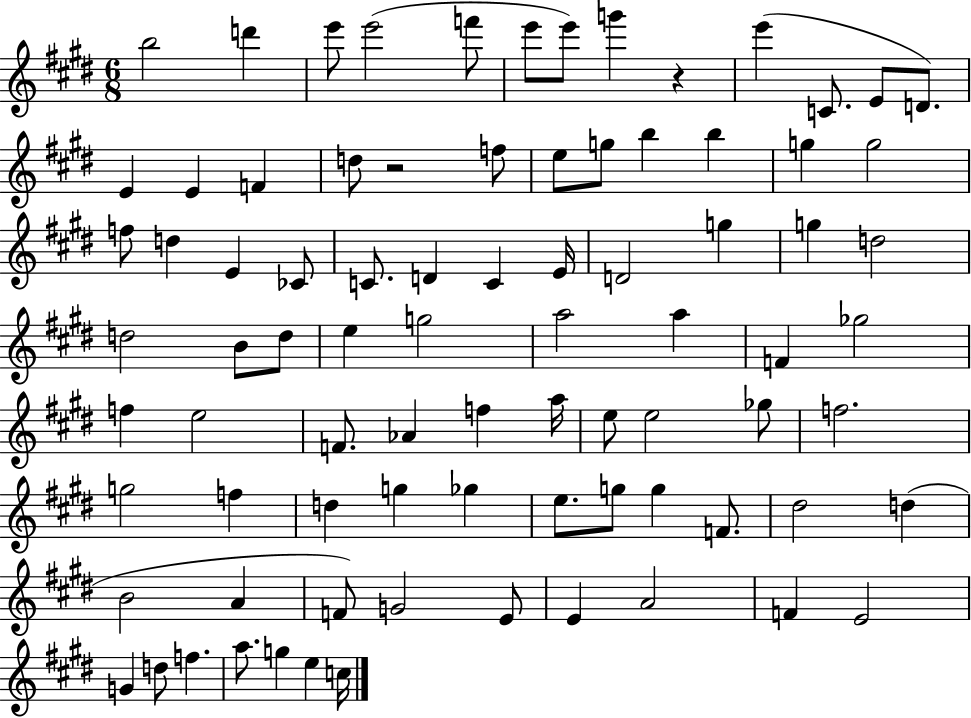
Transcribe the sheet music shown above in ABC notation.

X:1
T:
M:6/8
L:1/8
K:E
b4 =d'2 | e' (e'4 =f' | e' e') =g'2 z2 | (e'2 =C3/2 E =D3/2) |
E2 E2 =F2 | =d z4 =f | e =g b2 b2 | =g2 =g4 |
=f =d2 E2 _C | =C3/2 =D2 =C2 E/2 | =D4 =g2 | =g2 =d4 |
=d4 B =d | e2 =g4 | a4 a2 | =F2 _g4 |
=f2 e4 | =F3/2 _A2 =f2 =a/2 | e e4 _g | =f6 |
=g4 =f2 | =d2 =g2 _g2 | e3/2 =g =g2 =F3/2 | d4 (=d2 |
B4 A2 | =F) =G4 E | E2 A4 | =F2 E4 |
=G2 =d =f3 | a3/2 =g2 e2 =c/2 |]